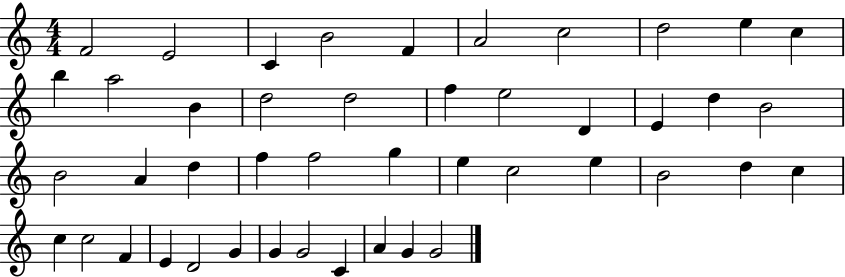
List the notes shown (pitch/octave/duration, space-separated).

F4/h E4/h C4/q B4/h F4/q A4/h C5/h D5/h E5/q C5/q B5/q A5/h B4/q D5/h D5/h F5/q E5/h D4/q E4/q D5/q B4/h B4/h A4/q D5/q F5/q F5/h G5/q E5/q C5/h E5/q B4/h D5/q C5/q C5/q C5/h F4/q E4/q D4/h G4/q G4/q G4/h C4/q A4/q G4/q G4/h